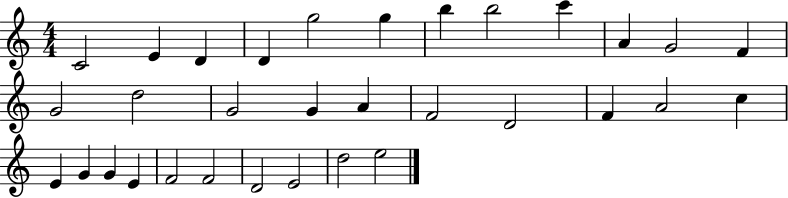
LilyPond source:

{
  \clef treble
  \numericTimeSignature
  \time 4/4
  \key c \major
  c'2 e'4 d'4 | d'4 g''2 g''4 | b''4 b''2 c'''4 | a'4 g'2 f'4 | \break g'2 d''2 | g'2 g'4 a'4 | f'2 d'2 | f'4 a'2 c''4 | \break e'4 g'4 g'4 e'4 | f'2 f'2 | d'2 e'2 | d''2 e''2 | \break \bar "|."
}